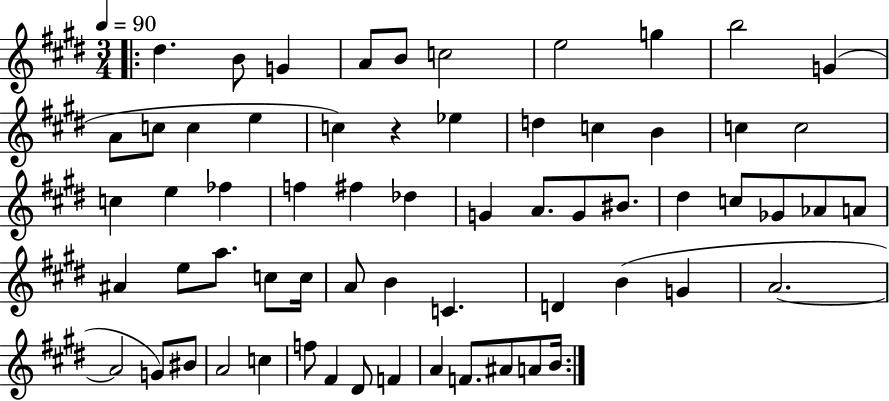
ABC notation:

X:1
T:
M:3/4
L:1/8
Q:1/4=90
K:E
|: d3 B =G2 | A B =c4 | e4 =g2 | b4 (=G2 |
A =c =c2 e2 | =c2) z2 _e2 | =d2 =c2 B2 | =c2 =c4 |
=c2 e2 _f2 | =f2 ^f2 _d2 | =G2 A3/2 =G ^B3/2 | d2 =c _G _A =A |
^A2 e =a3/2 =c =c/2 | A B2 =C3 | =D2 (B2 =G2 | A6- |
A4 =G) ^B | A4 =c2 | =f ^F2 D =F2 | A2 =F3/2 ^A =A B/2 :|